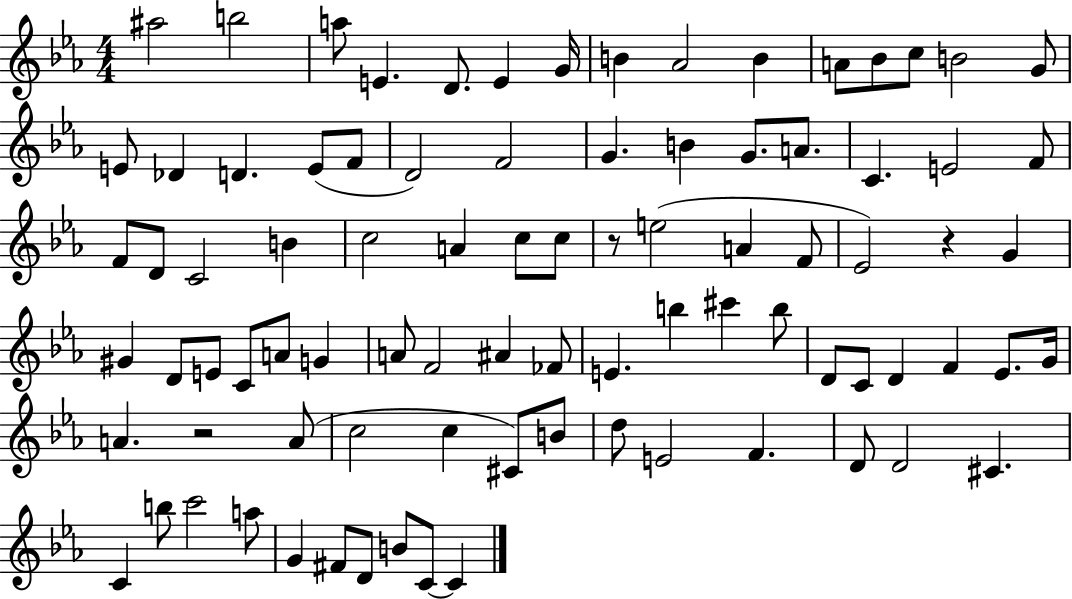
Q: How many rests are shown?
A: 3